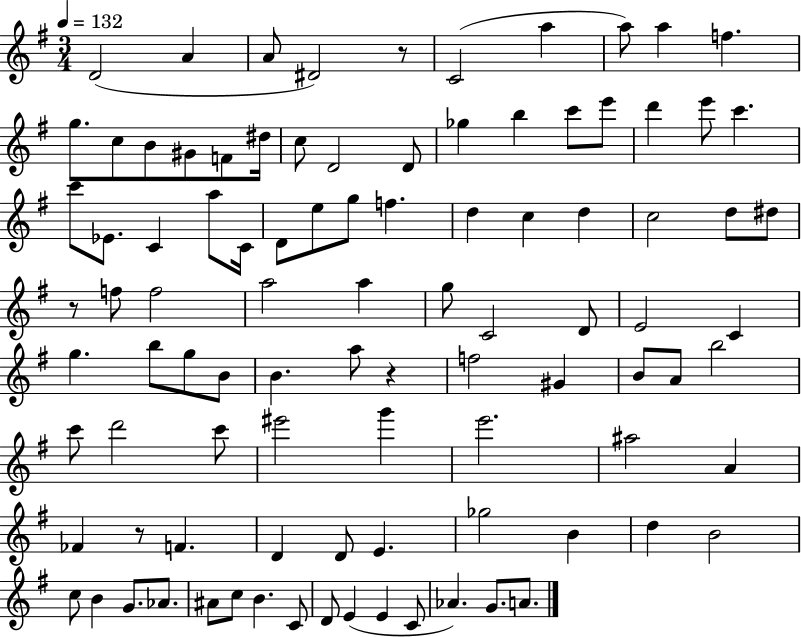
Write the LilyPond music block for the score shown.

{
  \clef treble
  \numericTimeSignature
  \time 3/4
  \key g \major
  \tempo 4 = 132
  d'2( a'4 | a'8 dis'2) r8 | c'2( a''4 | a''8) a''4 f''4. | \break g''8. c''8 b'8 gis'8 f'8 dis''16 | c''8 d'2 d'8 | ges''4 b''4 c'''8 e'''8 | d'''4 e'''8 c'''4. | \break c'''8 ees'8. c'4 a''8 c'16 | d'8 e''8 g''8 f''4. | d''4 c''4 d''4 | c''2 d''8 dis''8 | \break r8 f''8 f''2 | a''2 a''4 | g''8 c'2 d'8 | e'2 c'4 | \break g''4. b''8 g''8 b'8 | b'4. a''8 r4 | f''2 gis'4 | b'8 a'8 b''2 | \break c'''8 d'''2 c'''8 | eis'''2 g'''4 | e'''2. | ais''2 a'4 | \break fes'4 r8 f'4. | d'4 d'8 e'4. | ges''2 b'4 | d''4 b'2 | \break c''8 b'4 g'8. aes'8. | ais'8 c''8 b'4. c'8 | d'8 e'4( e'4 c'8 | aes'4.) g'8. a'8. | \break \bar "|."
}